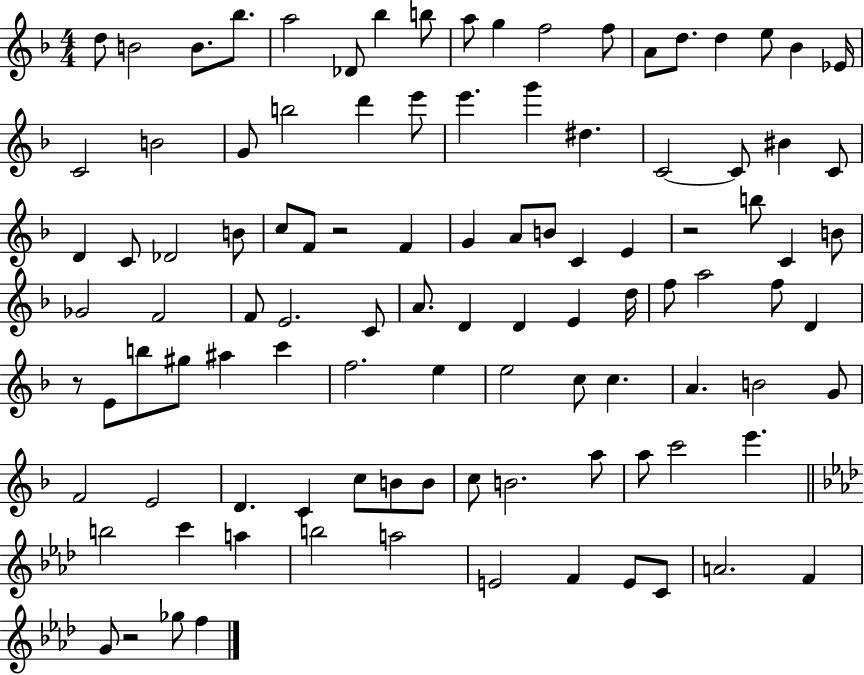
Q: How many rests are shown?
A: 4